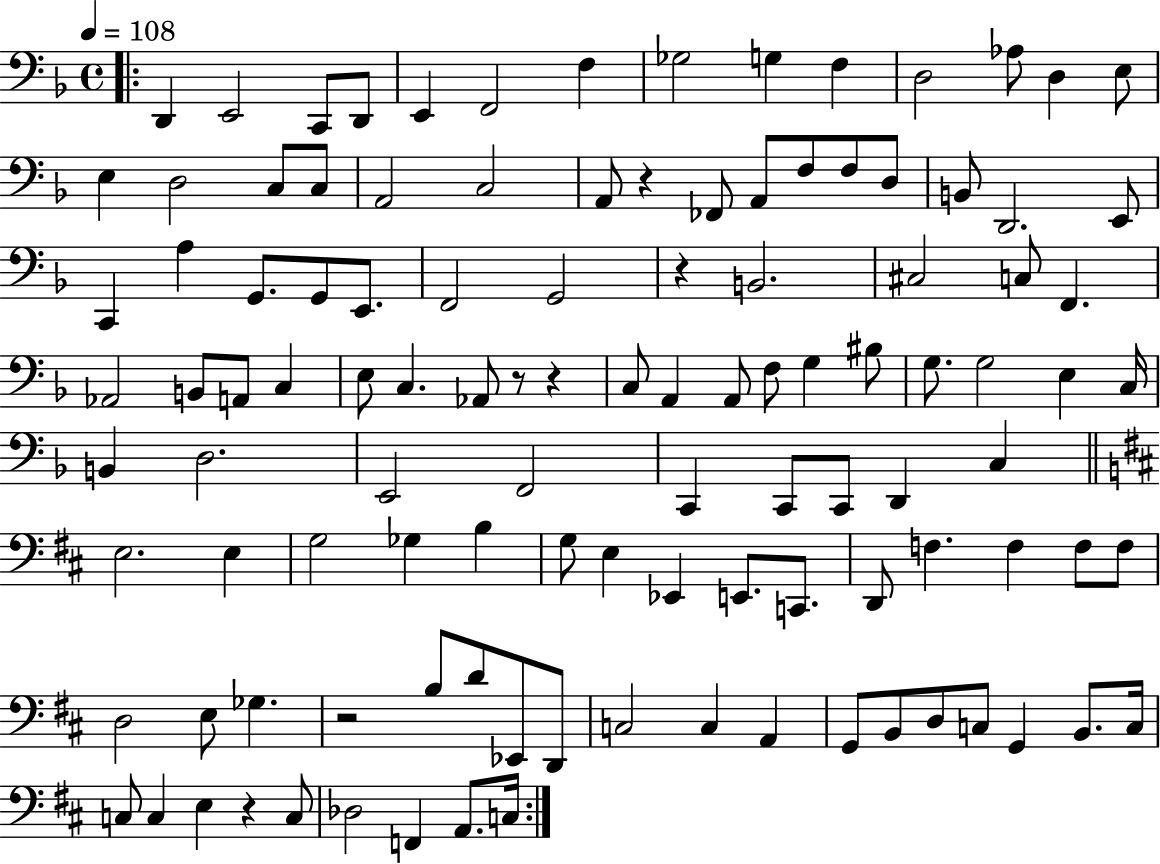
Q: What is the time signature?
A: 4/4